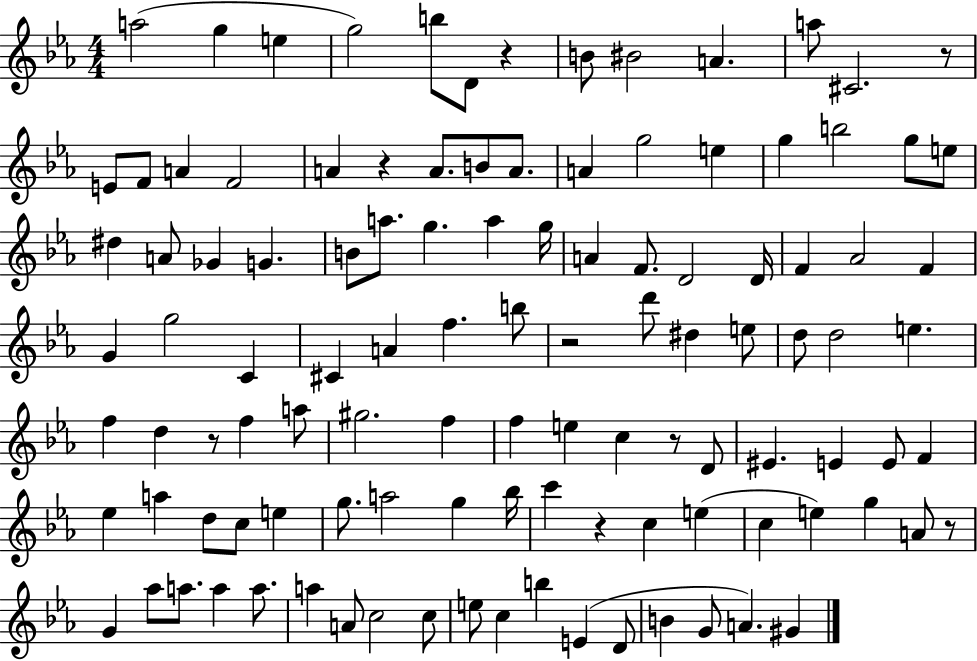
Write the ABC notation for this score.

X:1
T:
M:4/4
L:1/8
K:Eb
(=a4 g2 =e2 | g4) =b D z2 | =B ^B4 =A3 | =a ^C6 z |
=E F =A2 F4 | =A2 z2 =A3/2 =B =A3/2 | =A2 g4 =e2 | g2 =b4 g =e |
^d2 =A _G2 =G3 | =B =a3/2 g3 =a2 g/2 | =A2 F3/2 D4 D/2 | F2 A4 F2 |
G2 g4 C2 | ^C2 =A2 f3 =b | z4 d' ^d2 =e | d d4 =e3 |
f2 d2 z f2 =a | ^g6 f2 | f2 =e2 c2 z D | ^E3 =E2 =E F2 |
e2 =a2 d c =e2 | g3/2 =a4 g2 b/2 | c'2 z2 c2 (=e2 | c2 =e2) g2 =A z |
G2 a =a3/2 =a2 =a3/2 | =a2 =A c4 c | =e c2 =b2 (=E2 D | =B2 G =A3) ^G2 |]